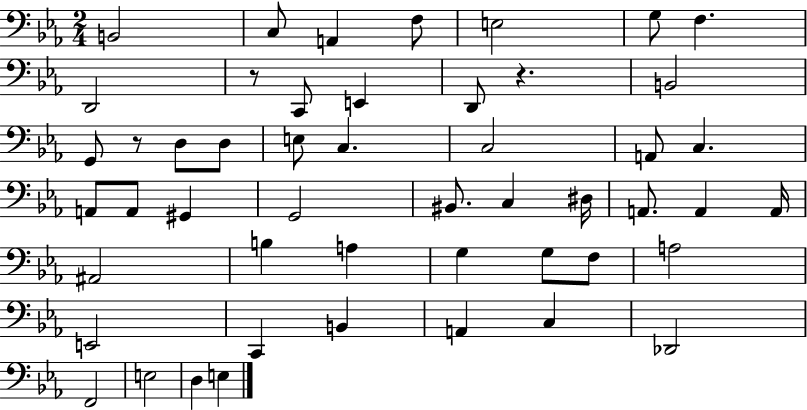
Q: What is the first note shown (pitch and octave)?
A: B2